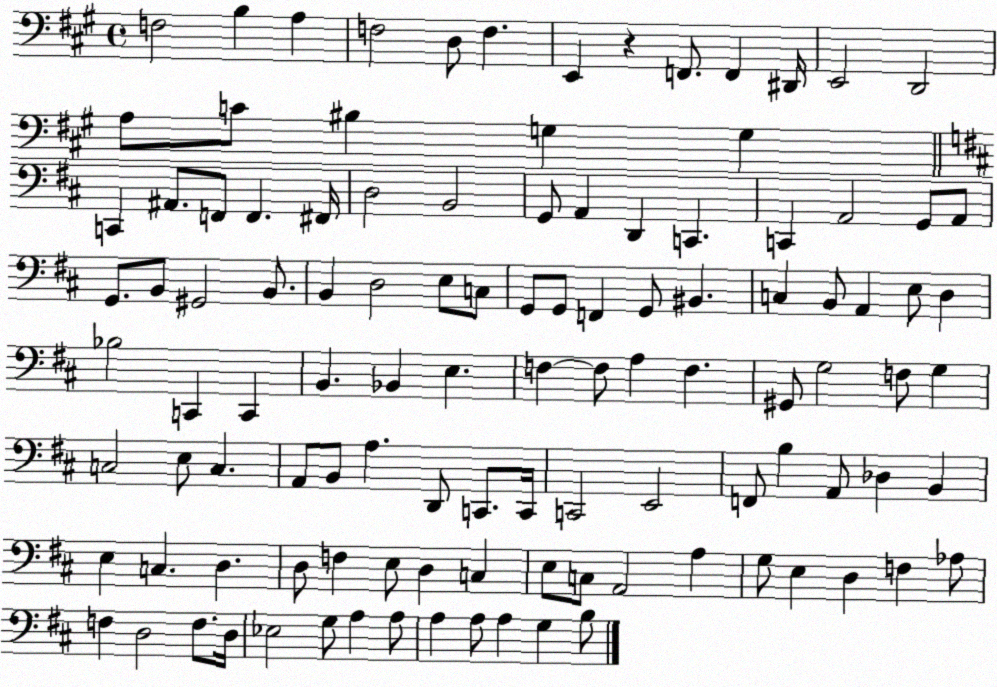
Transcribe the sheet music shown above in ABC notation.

X:1
T:
M:C
L:1/8
K:A clef=bass
=F,4 B,2 A,2 | =F,4 D, =F,3 | E,,2 z2 =F,,3/2 =F,,2 ^D,,/2 | E,,4 D,,4 |
A, =C ^B,2 =G,2 =G,2 ||
K:D clef=bass
=C,,2 ^A,,3/2 =F,, =F,,3 ^F,,/2 | D,4 B,,4 | G,, A,,2 D,,2 =C,,3 | =C,,2 A,,4 G,, A,, |
G,,3/2 B,, ^G,,4 B,,3/2 | B,,2 D,4 E, =C, | G,, G,, =F,,2 G,, ^B,,3 | =C,2 B,, A,,2 E, D,2 |
_B,4 =C,,2 =C,,2 | B,,3 _B,,2 E,3 | =F,2- =F, A,2 =F,3 | ^G,, =G,4 =F, =G,2 |
=C,4 E, =C,3 | A,, B,, A,3 D,, =C,,3/2 =C,,/2 | =C,,4 E,,4 | =F,, B,2 A,, _D,2 B,,2 |
E,2 =C,3 D,3 | D, =F,2 E, D,2 =C,2 | E, =C, A,,4 A,2 | G, E,2 D,2 =F,2 _A, |
=F,2 D,4 =F,3/2 D,/2 | _E,4 G, A,2 A, | A,2 A, A,2 G,2 B, |]